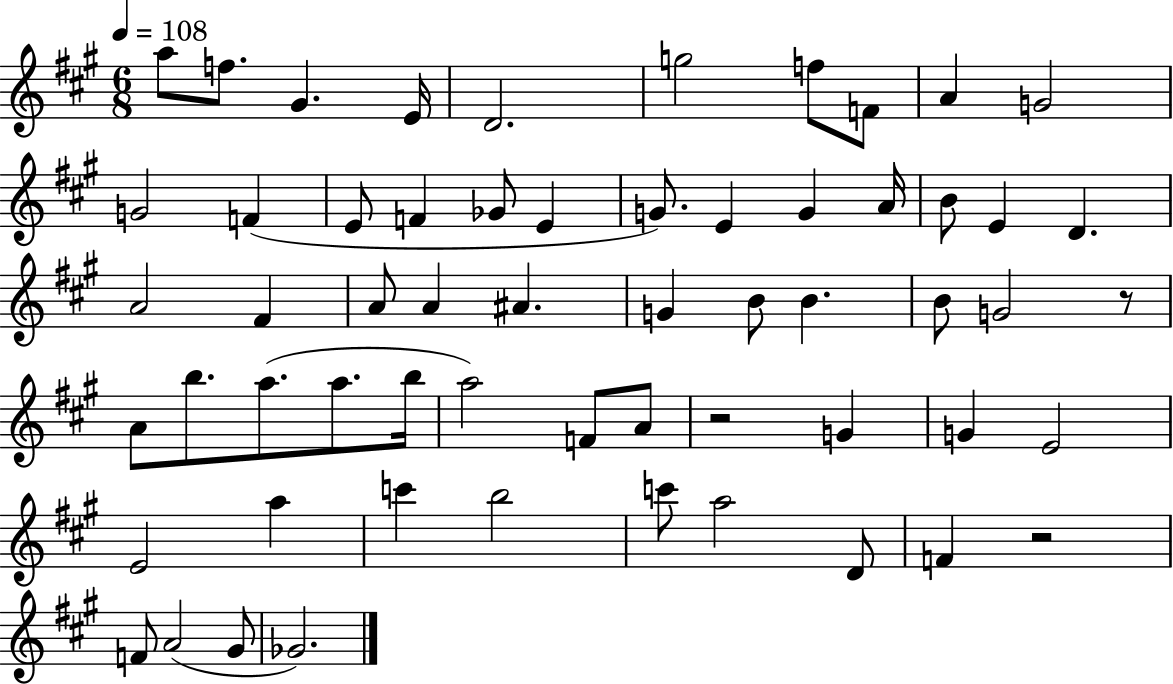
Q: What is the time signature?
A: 6/8